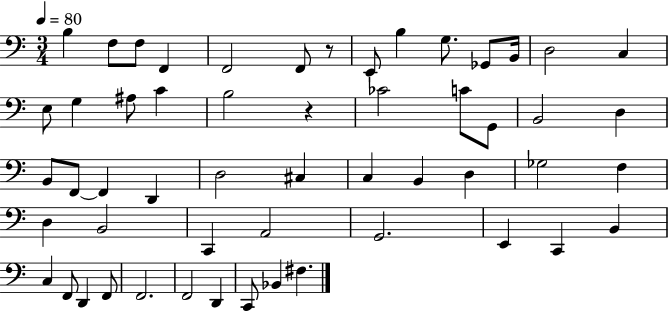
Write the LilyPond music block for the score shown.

{
  \clef bass
  \numericTimeSignature
  \time 3/4
  \key c \major
  \tempo 4 = 80
  b4 f8 f8 f,4 | f,2 f,8 r8 | e,8 b4 g8. ges,8 b,16 | d2 c4 | \break e8 g4 ais8 c'4 | b2 r4 | ces'2 c'8 g,8 | b,2 d4 | \break b,8 f,8~ f,4 d,4 | d2 cis4 | c4 b,4 d4 | ges2 f4 | \break d4 b,2 | c,4 a,2 | g,2. | e,4 c,4 b,4 | \break c4 f,8 d,4 f,8 | f,2. | f,2 d,4 | c,8 bes,4 fis4. | \break \bar "|."
}